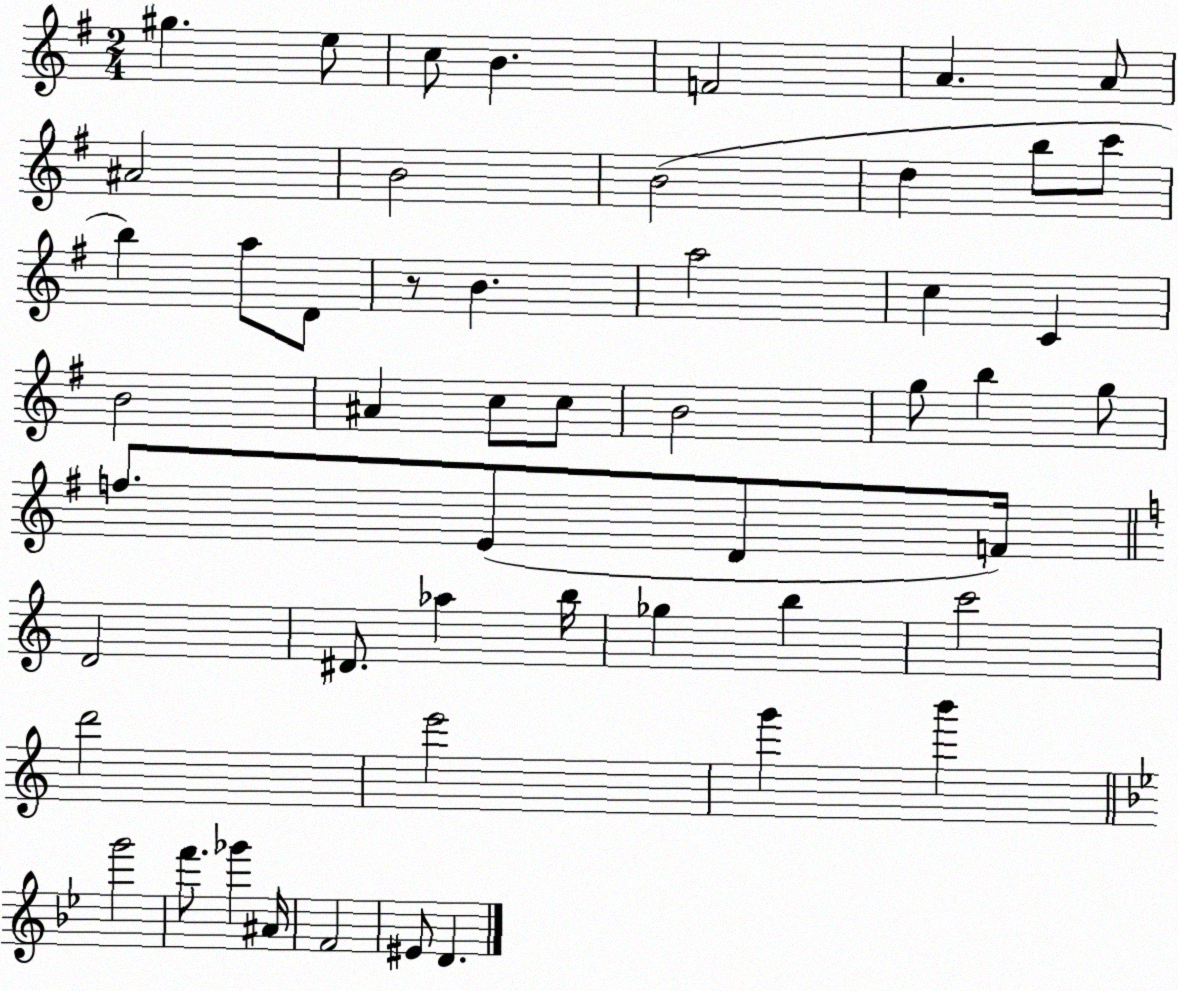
X:1
T:
M:2/4
L:1/8
K:G
^g3 e | c B3 | =F4 | A3 A |
^A4 | B4 | (B4 | d2 b c' |
b2) a D | z B3 | a4 | c2 C2 |
B4 | ^A2 c c | B4 | g b2 g |
=f3/2 (E D =F/2) ||
K:C
D4 | ^D3/2 _a2 b/2 | _g2 b2 | c'4 |
d'4 | e'4 | g'2 b'2 ||
K:Bb
g'4 | f'3/2 _g'2 ^A/2 | F4 | ^E D3 |]